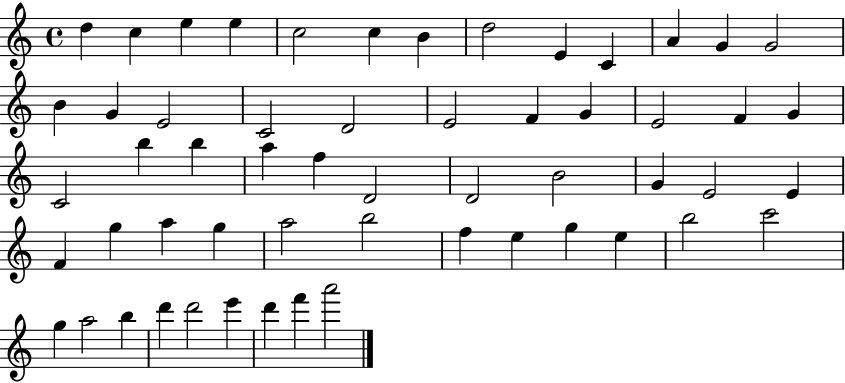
X:1
T:
M:C
L:1/8
K:C
d2 c2 e2 e2 | c4 c2 B2 | d4 E2 C2 | A2 G2 G4 |
B2 G2 E4 | C4 D4 | E4 F2 G2 | E4 F2 G2 |
C4 b2 b2 | a2 f2 D4 | D4 B4 | G2 E4 E2 |
F2 g2 a2 g2 | a4 b4 | f2 e2 g2 e2 | b4 c'4 |
g2 a4 b2 | d'2 d'4 e'2 | d'2 f'2 a'4 |]